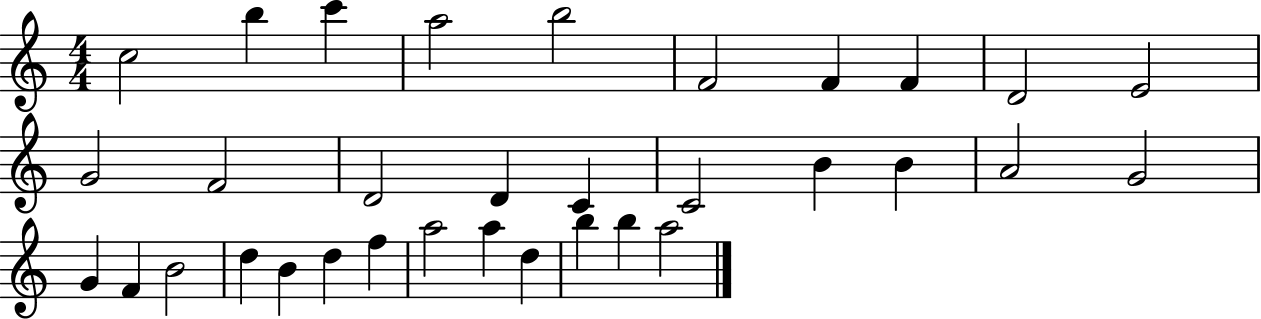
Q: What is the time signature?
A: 4/4